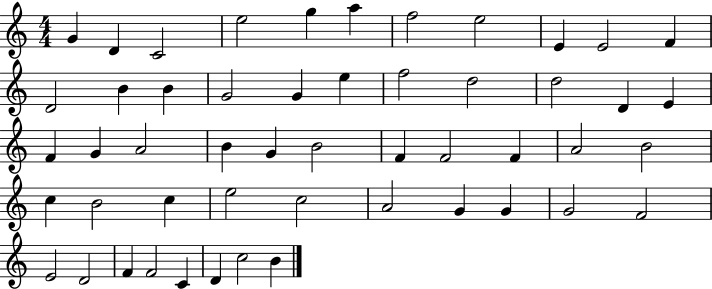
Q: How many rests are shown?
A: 0